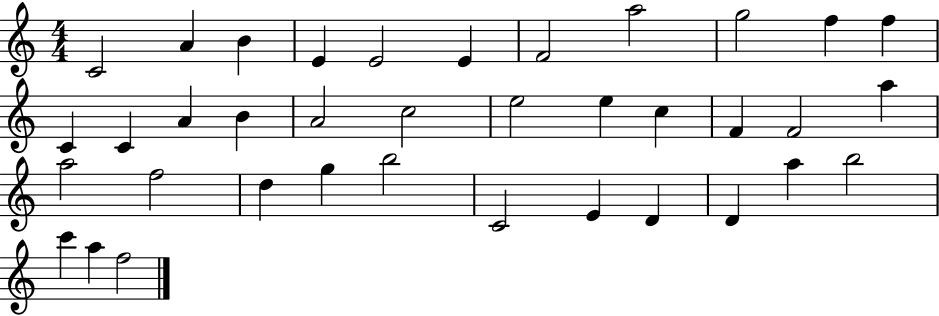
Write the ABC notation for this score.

X:1
T:
M:4/4
L:1/8
K:C
C4 A2 B2 | E2 E4 E2 | F4 a4 | g4 f2 f2 |
C2 C2 A2 B2 | A4 c4 | e4 e2 c2 | F2 F4 a2 |
a4 f4 | d2 g2 b4 | C4 E2 D2 | D2 a2 b4 |
c'2 a2 f4 |]